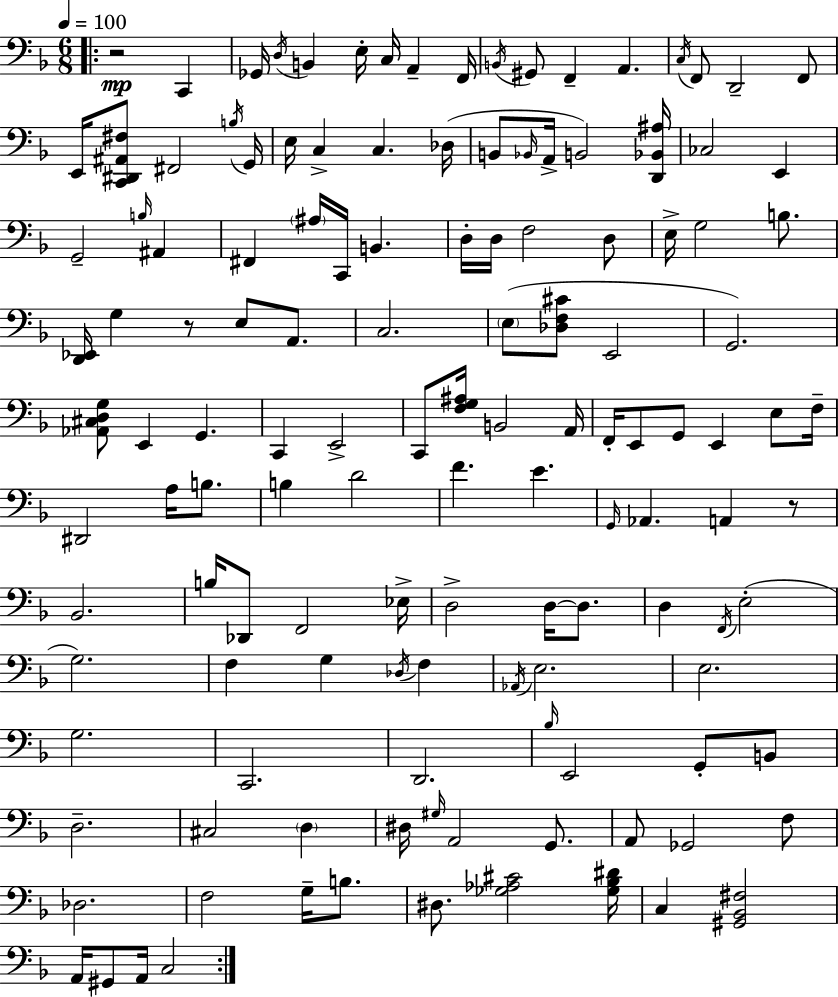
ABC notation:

X:1
T:
M:6/8
L:1/8
Q:1/4=100
K:F clef=bass
|: !mp!z4 C,,2 | _G,,/2 {/D,/2} =B,,2 .E,/2 C,/2 !tenuto!A,,2 F,,/2 | {/=B,,/2} ^G,, !tenuto!F,,2 A,,3 | {/C,/2} F,, !tenuto!D,,4 F,, |
E,,/2 [C,,^D,,^A,,^F,] ^F,,4 {/=B,/2} G,,/2 | E,/2 !accent!C,2 C,3 (_D,/2 | =B,, {_B,,/2} !accent!A,,/2 =B,,4) [D,,_B,,^A,]/2 | _C,4 E,,2 |
!tenuto!G,,4 {=B,/2} ^A,,2 | ^F,,2 ^A,/2 C,,/2 =B,,3 | .D,/2 D,/2 F,4 D, | !accent!E,/2 G,4 =B,3/2 |
[D,,_E,,]/2 G,2 z =E, A,,3/2 | C,6 | (E, [_D,F,^C] E,,4 | G,,6) |
[_A,,^C,D,G,] E,,2 G,,3 | C,,2 !accent!E,,4 | C,, [F,G,^A,]/2 =B,,4 =A,,/2 | .F,,/2 E,, G,, E,,2 E, !tenuto!F,/2 |
^D,,4 A,/2 =B,3/2 | =B,2 D4 | F3 E3 | {G,,/2} _A,,3 =A,,2 z |
B,,6 | =B,/2 _D,, F,,4 !accent!_E,/2 | !accent!D,4 D,/2- D,3/2 | D,2 {/F,,/2} (.E,4 |
G,6) | F,2 G,2 {/_D,/2} F,2 | {/_A,,/2} E,6 | E,6 |
G,6 | C,,6 | D,,6 | {B,/2} E,,4 .G,, =B,, |
!tenuto!D,6 | ^C,4 D,2 | ^D,/2 {^G,/2} A,,4 =G,,3/2 | A,, _G,,4 F, |
_D,6 | F,4 !tenuto!G,/2 =B,3/2 | ^D,3/2 [_G,_A,^C]4 [_G,B,^D]/2 | C,2 [^G,,B,,^F,]4 |
A,,/2 ^G,, A,,/2 C,4 :|